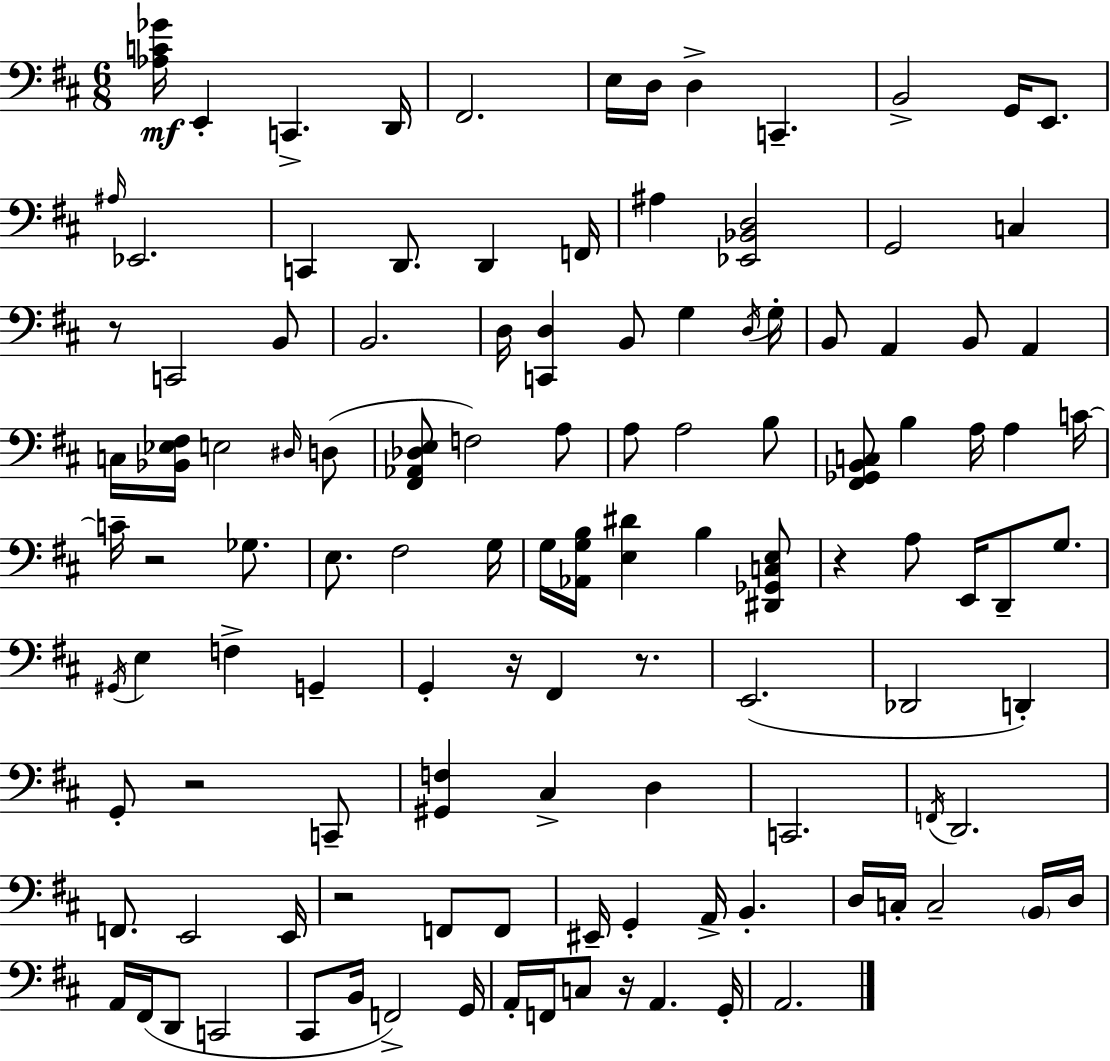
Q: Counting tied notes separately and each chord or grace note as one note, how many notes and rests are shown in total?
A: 118